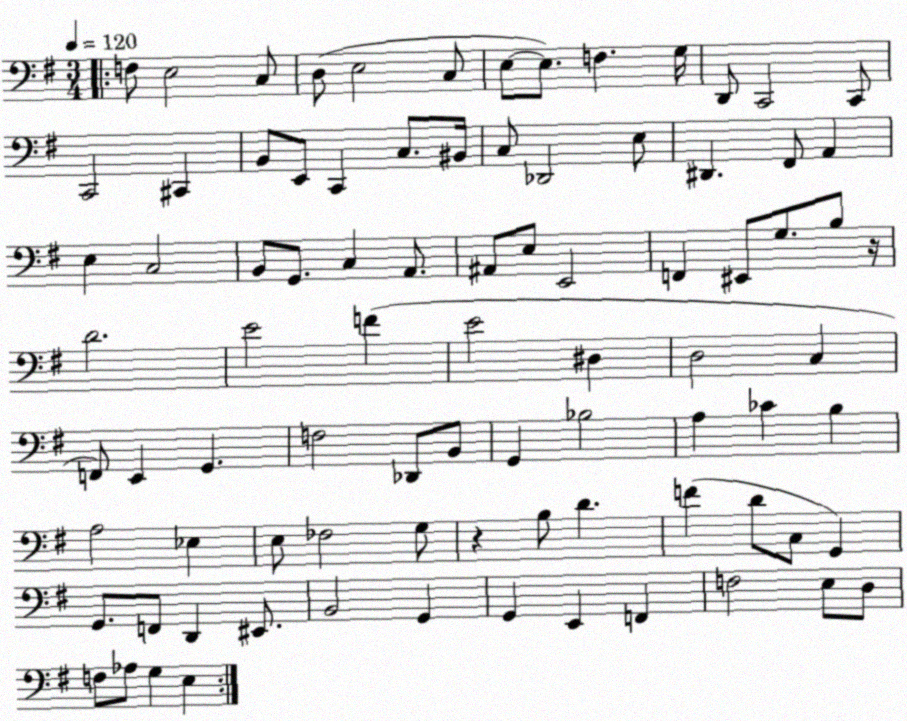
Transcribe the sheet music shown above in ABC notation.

X:1
T:
M:3/4
L:1/8
Q:1/4=120
K:G clef=bass
|: =F, E,4 C, | (D, E,4 C, | E,- E,3/2) =F,3 G,/2 | D,, C,,4 C,, |
C,,4 ^C,,2 | B,, E,, C,,2 C,3/2 ^B,,/2 | C, _D,,4 E, | ^D,,3 F,, A,,2 |
E,2 C,4 | B,, G,,3/2 C,2 A,,3/2 | ^A,, E, E,,4 | =F,,2 ^E,, G,3/2 B, z/2 |
D6 | E4 (=F2 | E4 ^D,2 | D,4 C,2 |
=F,,) E,,2 G,,3 | =F,4 _D,, B,, | G,,2 _B,4 | A,2 _C2 B,2 |
A,4 _E,2 | E, _F,4 G, | z2 B, D3 | (=F2 D C, G,,2) |
G,,3/2 =F,, D,,2 ^E,,3/2 | B,,4 G,,2 | G,,2 E,,2 =F,,2 | =F,4 E, D, |
=F, _A, G,2 E,2 :|